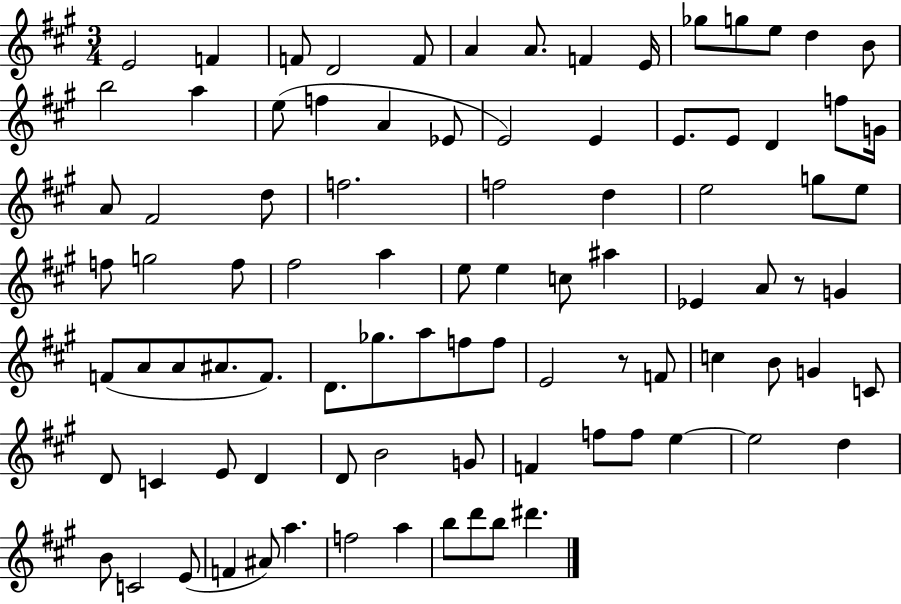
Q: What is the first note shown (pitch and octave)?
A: E4